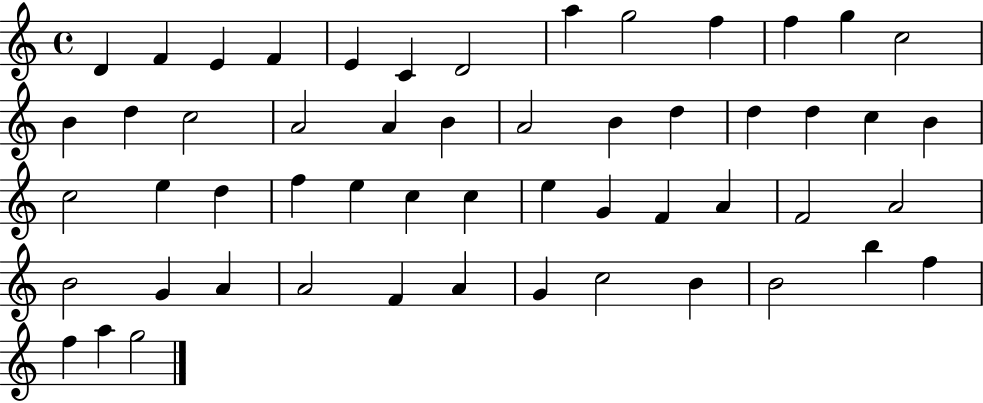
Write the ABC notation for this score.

X:1
T:
M:C
L:1/8
K:C
D2 F2 E2 F2 | E2 C2 D4 | a2 g4 f2 | f2 g2 c4 |
B2 d2 c4 | A4 A2 B2 | A4 B2 d2 | d2 d2 c2 B2 |
c4 e2 d2 | f2 e2 c2 c2 | e2 G2 F2 A2 | F4 A4 |
B4 G2 A2 | A4 F2 A2 | G2 c4 B2 | B4 b2 f2 |
f2 a2 g4 |]